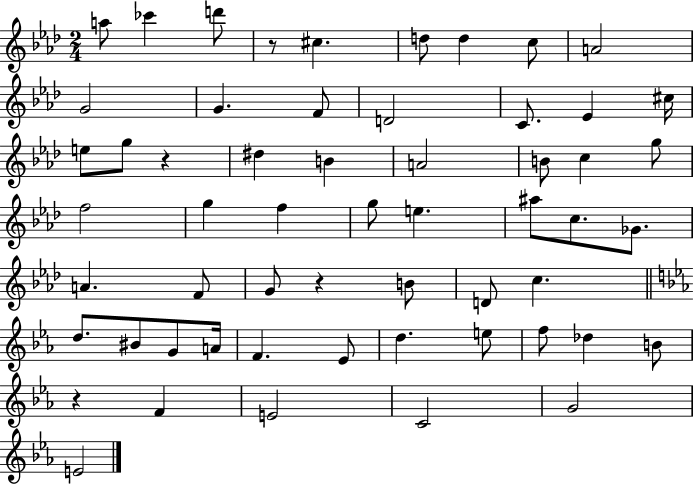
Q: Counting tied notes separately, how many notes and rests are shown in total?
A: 57